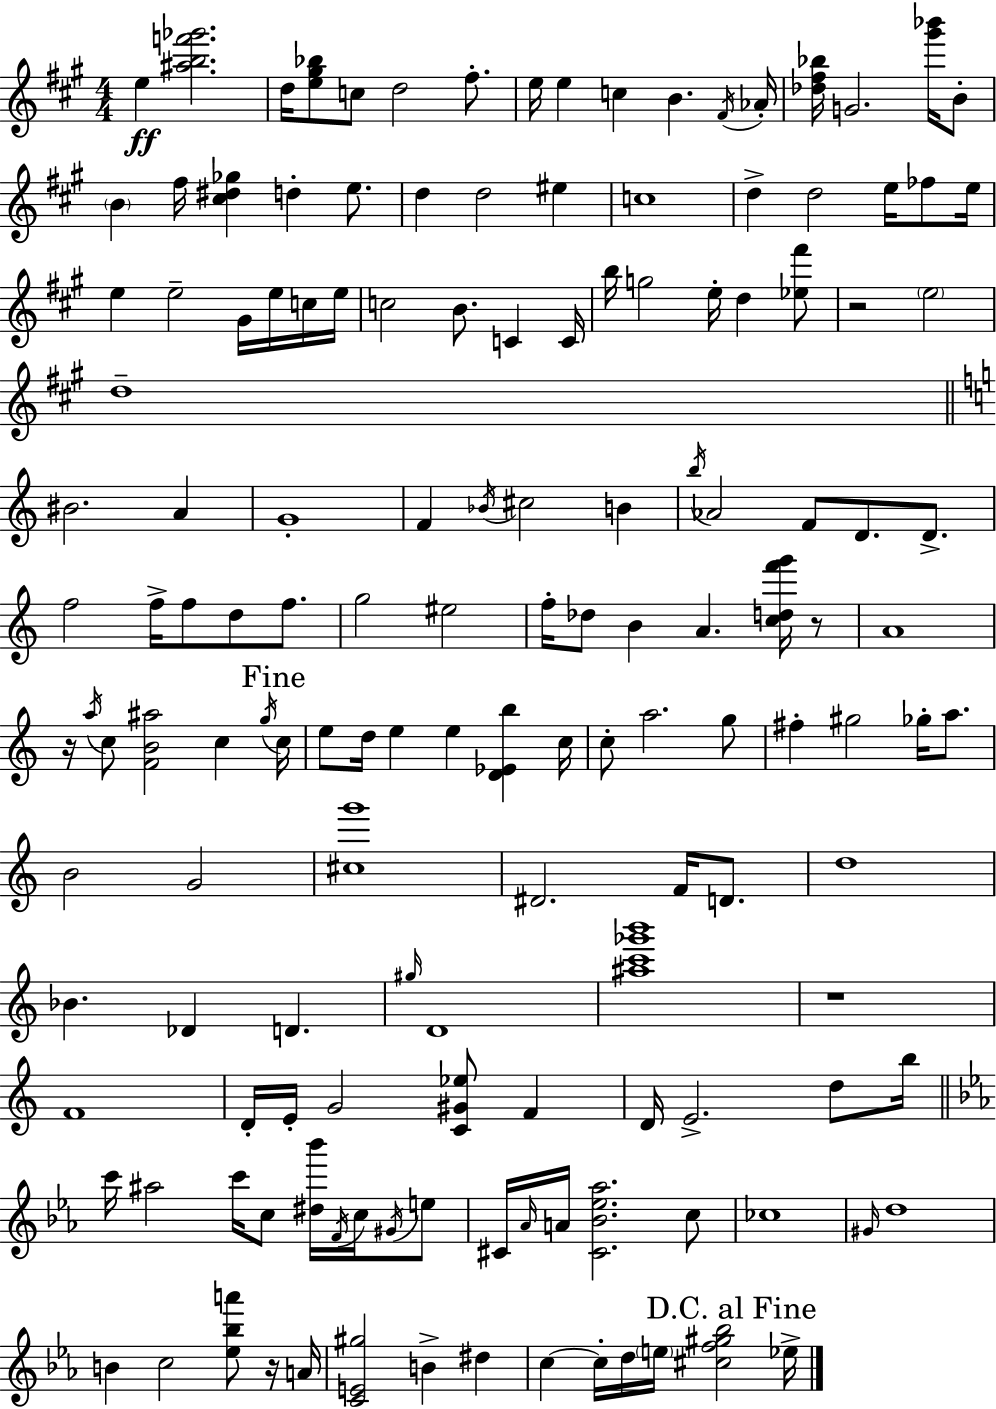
E5/q [A#5,B5,F6,Gb6]/h. D5/s [E5,G#5,Bb5]/e C5/e D5/h F#5/e. E5/s E5/q C5/q B4/q. {F#4/s} Ab4/s [Db5,F#5,Bb5]/s G4/h. [G#6,Bb6]/s B4/e B4/q F#5/s [C#5,D#5,Gb5]/q D5/q E5/e. D5/q D5/h E#5/q C5/w D5/q D5/h E5/s Fb5/e E5/s E5/q E5/h G#4/s E5/s C5/s E5/s C5/h B4/e. C4/q C4/s B5/s G5/h E5/s D5/q [Eb5,F#6]/e R/h E5/h D5/w B#4/h. A4/q G4/w F4/q {Bb4/s} C#5/h B4/q {B5/s} Ab4/h F4/e D4/e. D4/e. F5/h F5/s F5/e D5/e F5/e. G5/h E#5/h F5/s Db5/e B4/q A4/q. [C5,D5,F6,G6]/s R/e A4/w R/s {A5/s} C5/e [F4,B4,A#5]/h C5/q {G5/s} C5/s E5/e D5/s E5/q E5/q [D4,Eb4,B5]/q C5/s C5/e A5/h. G5/e F#5/q G#5/h Gb5/s A5/e. B4/h G4/h [C#5,G6]/w D#4/h. F4/s D4/e. D5/w Bb4/q. Db4/q D4/q. {G#5/s} D4/w [A#5,C6,Gb6,B6]/w R/w F4/w D4/s E4/s G4/h [C4,G#4,Eb5]/e F4/q D4/s E4/h. D5/e B5/s C6/s A#5/h C6/s C5/e [D#5,Bb6]/s {F4/s} C5/s {G#4/s} E5/e C#4/s {Ab4/s} A4/s [C#4,Bb4,Eb5,Ab5]/h. C5/e Cb5/w {G#4/s} D5/w B4/q C5/h [Eb5,Bb5,A6]/e R/s A4/s [C4,E4,G#5]/h B4/q D#5/q C5/q C5/s D5/s E5/s [C#5,F5,G#5,Bb5]/h Eb5/s